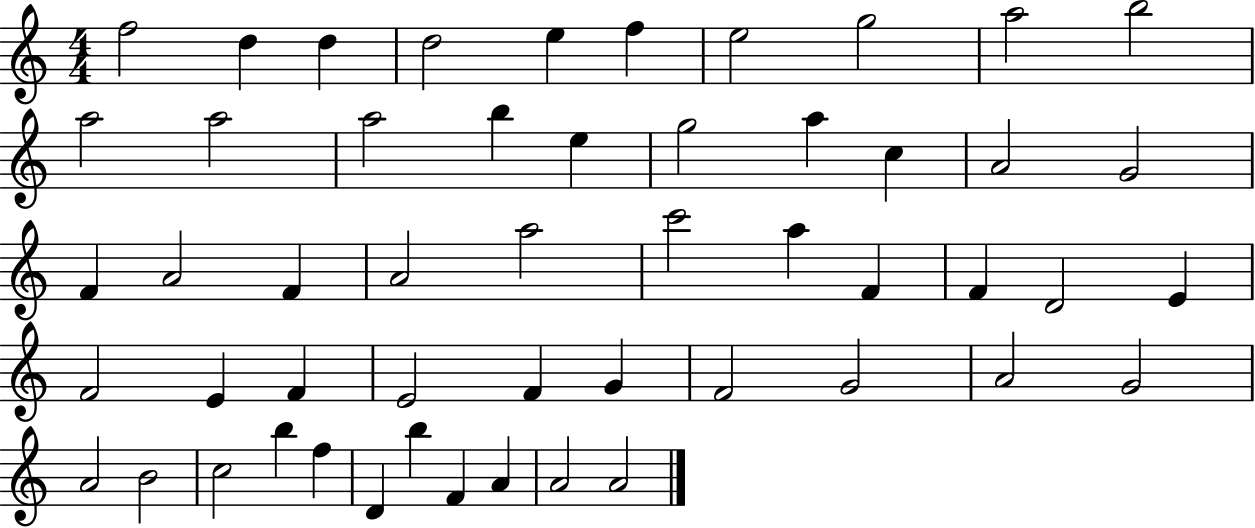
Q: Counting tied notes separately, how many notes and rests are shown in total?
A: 52